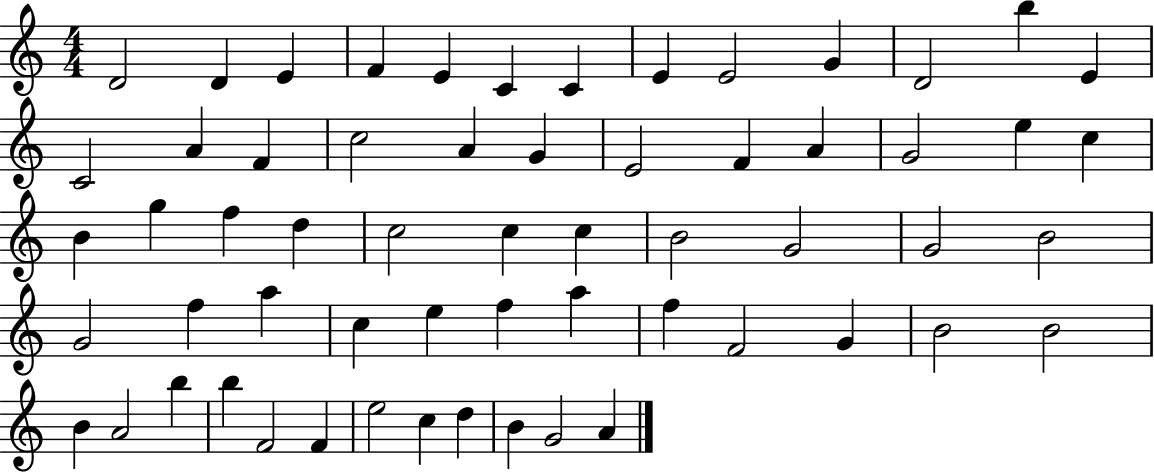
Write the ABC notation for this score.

X:1
T:
M:4/4
L:1/8
K:C
D4 D2 E2 | F2 E2 C2 C2 | E2 E4 G2 | D4 b2 E2 |
C4 A2 F2 | c4 A2 G2 | E4 F2 A2 | G4 e2 c2 |
B2 g2 f2 d2 | c4 c2 c2 | B4 G4 | G4 B4 |
G4 f2 a2 | c2 e2 f2 a2 | f2 F4 G2 | B4 B4 |
B2 A4 b2 | b2 F4 F2 | e4 c2 d2 | B2 G4 A2 |]